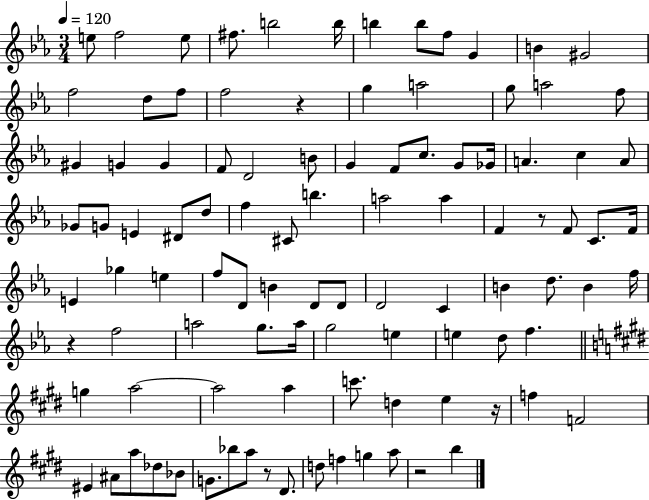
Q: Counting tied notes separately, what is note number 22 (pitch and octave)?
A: G#4